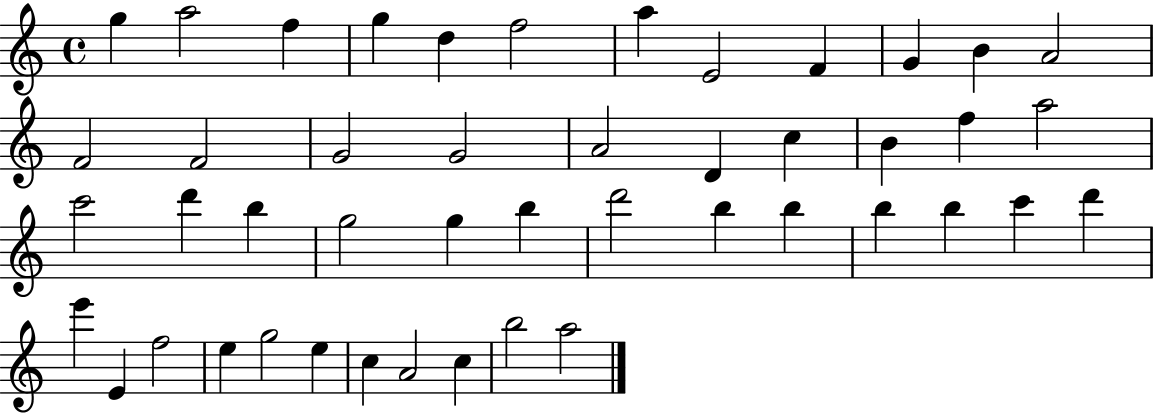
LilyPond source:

{
  \clef treble
  \time 4/4
  \defaultTimeSignature
  \key c \major
  g''4 a''2 f''4 | g''4 d''4 f''2 | a''4 e'2 f'4 | g'4 b'4 a'2 | \break f'2 f'2 | g'2 g'2 | a'2 d'4 c''4 | b'4 f''4 a''2 | \break c'''2 d'''4 b''4 | g''2 g''4 b''4 | d'''2 b''4 b''4 | b''4 b''4 c'''4 d'''4 | \break e'''4 e'4 f''2 | e''4 g''2 e''4 | c''4 a'2 c''4 | b''2 a''2 | \break \bar "|."
}